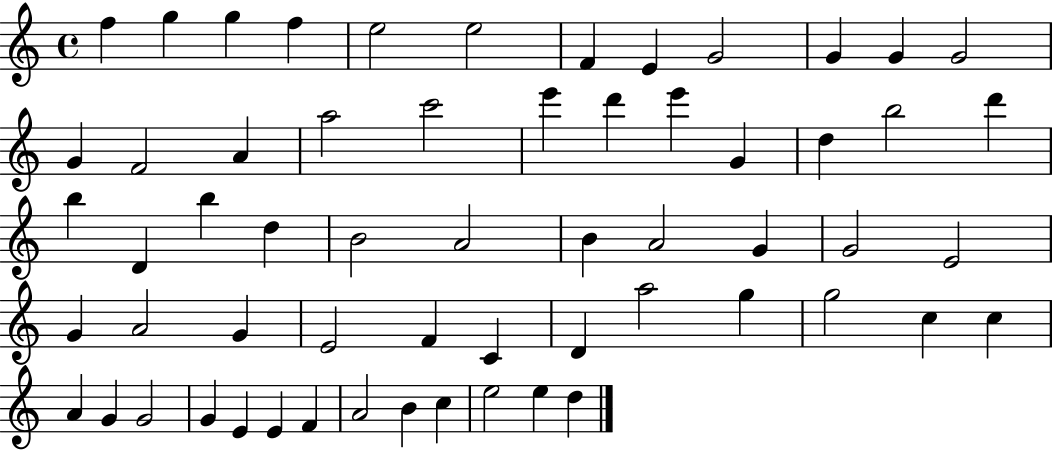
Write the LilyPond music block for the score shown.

{
  \clef treble
  \time 4/4
  \defaultTimeSignature
  \key c \major
  f''4 g''4 g''4 f''4 | e''2 e''2 | f'4 e'4 g'2 | g'4 g'4 g'2 | \break g'4 f'2 a'4 | a''2 c'''2 | e'''4 d'''4 e'''4 g'4 | d''4 b''2 d'''4 | \break b''4 d'4 b''4 d''4 | b'2 a'2 | b'4 a'2 g'4 | g'2 e'2 | \break g'4 a'2 g'4 | e'2 f'4 c'4 | d'4 a''2 g''4 | g''2 c''4 c''4 | \break a'4 g'4 g'2 | g'4 e'4 e'4 f'4 | a'2 b'4 c''4 | e''2 e''4 d''4 | \break \bar "|."
}